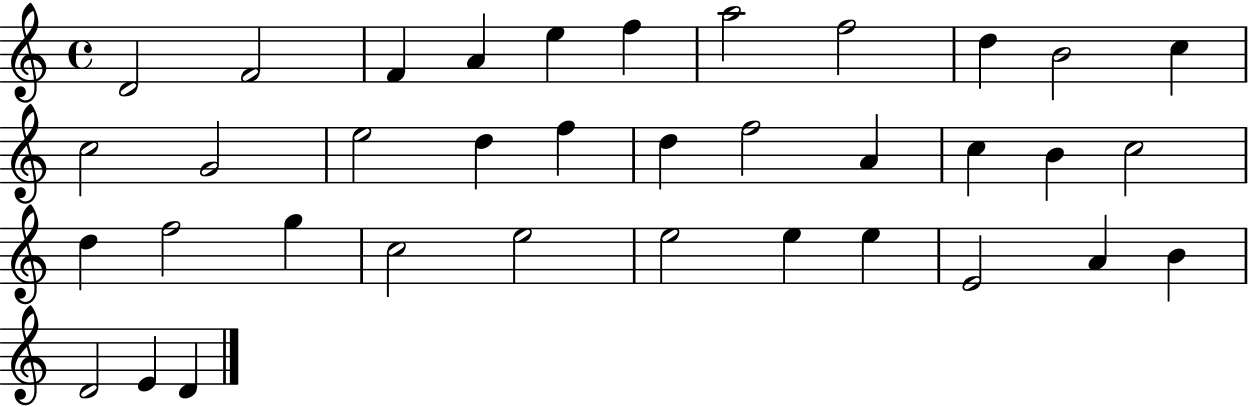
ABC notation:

X:1
T:
M:C
L:1/8
K:C
D4 F4 | F2 A2 e2 f2 | a4 f4 | d2 B4 c2 |
c4 G4 | e4 d2 f2 | d2 f4 A2 | c2 B2 c4 |
d2 f4 g2 | c4 e4 | e4 e2 e2 | E4 A2 B2 |
D4 E2 D2 |]